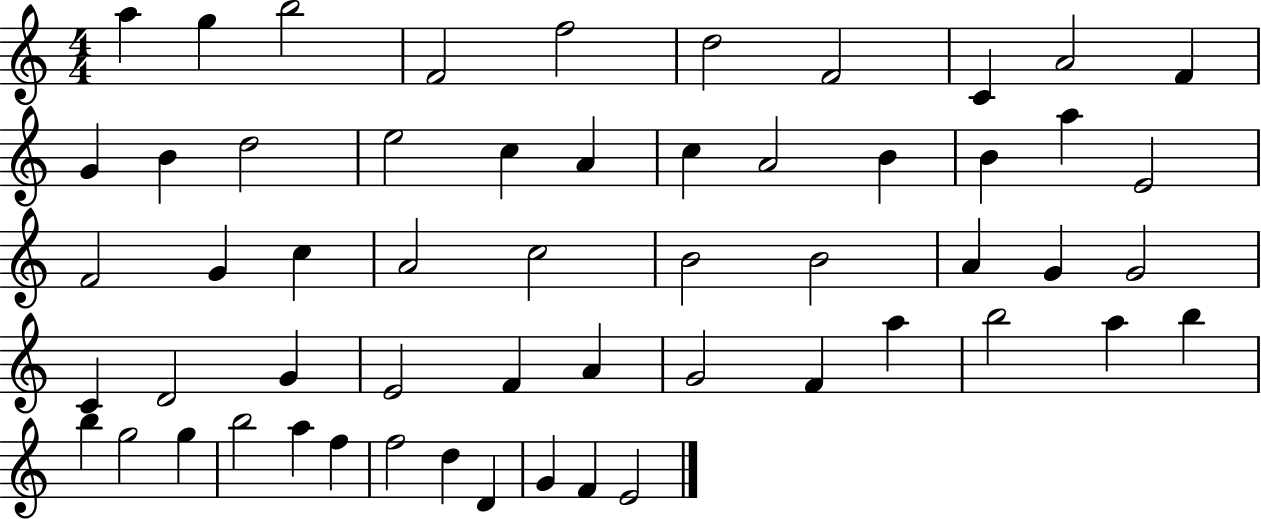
A5/q G5/q B5/h F4/h F5/h D5/h F4/h C4/q A4/h F4/q G4/q B4/q D5/h E5/h C5/q A4/q C5/q A4/h B4/q B4/q A5/q E4/h F4/h G4/q C5/q A4/h C5/h B4/h B4/h A4/q G4/q G4/h C4/q D4/h G4/q E4/h F4/q A4/q G4/h F4/q A5/q B5/h A5/q B5/q B5/q G5/h G5/q B5/h A5/q F5/q F5/h D5/q D4/q G4/q F4/q E4/h